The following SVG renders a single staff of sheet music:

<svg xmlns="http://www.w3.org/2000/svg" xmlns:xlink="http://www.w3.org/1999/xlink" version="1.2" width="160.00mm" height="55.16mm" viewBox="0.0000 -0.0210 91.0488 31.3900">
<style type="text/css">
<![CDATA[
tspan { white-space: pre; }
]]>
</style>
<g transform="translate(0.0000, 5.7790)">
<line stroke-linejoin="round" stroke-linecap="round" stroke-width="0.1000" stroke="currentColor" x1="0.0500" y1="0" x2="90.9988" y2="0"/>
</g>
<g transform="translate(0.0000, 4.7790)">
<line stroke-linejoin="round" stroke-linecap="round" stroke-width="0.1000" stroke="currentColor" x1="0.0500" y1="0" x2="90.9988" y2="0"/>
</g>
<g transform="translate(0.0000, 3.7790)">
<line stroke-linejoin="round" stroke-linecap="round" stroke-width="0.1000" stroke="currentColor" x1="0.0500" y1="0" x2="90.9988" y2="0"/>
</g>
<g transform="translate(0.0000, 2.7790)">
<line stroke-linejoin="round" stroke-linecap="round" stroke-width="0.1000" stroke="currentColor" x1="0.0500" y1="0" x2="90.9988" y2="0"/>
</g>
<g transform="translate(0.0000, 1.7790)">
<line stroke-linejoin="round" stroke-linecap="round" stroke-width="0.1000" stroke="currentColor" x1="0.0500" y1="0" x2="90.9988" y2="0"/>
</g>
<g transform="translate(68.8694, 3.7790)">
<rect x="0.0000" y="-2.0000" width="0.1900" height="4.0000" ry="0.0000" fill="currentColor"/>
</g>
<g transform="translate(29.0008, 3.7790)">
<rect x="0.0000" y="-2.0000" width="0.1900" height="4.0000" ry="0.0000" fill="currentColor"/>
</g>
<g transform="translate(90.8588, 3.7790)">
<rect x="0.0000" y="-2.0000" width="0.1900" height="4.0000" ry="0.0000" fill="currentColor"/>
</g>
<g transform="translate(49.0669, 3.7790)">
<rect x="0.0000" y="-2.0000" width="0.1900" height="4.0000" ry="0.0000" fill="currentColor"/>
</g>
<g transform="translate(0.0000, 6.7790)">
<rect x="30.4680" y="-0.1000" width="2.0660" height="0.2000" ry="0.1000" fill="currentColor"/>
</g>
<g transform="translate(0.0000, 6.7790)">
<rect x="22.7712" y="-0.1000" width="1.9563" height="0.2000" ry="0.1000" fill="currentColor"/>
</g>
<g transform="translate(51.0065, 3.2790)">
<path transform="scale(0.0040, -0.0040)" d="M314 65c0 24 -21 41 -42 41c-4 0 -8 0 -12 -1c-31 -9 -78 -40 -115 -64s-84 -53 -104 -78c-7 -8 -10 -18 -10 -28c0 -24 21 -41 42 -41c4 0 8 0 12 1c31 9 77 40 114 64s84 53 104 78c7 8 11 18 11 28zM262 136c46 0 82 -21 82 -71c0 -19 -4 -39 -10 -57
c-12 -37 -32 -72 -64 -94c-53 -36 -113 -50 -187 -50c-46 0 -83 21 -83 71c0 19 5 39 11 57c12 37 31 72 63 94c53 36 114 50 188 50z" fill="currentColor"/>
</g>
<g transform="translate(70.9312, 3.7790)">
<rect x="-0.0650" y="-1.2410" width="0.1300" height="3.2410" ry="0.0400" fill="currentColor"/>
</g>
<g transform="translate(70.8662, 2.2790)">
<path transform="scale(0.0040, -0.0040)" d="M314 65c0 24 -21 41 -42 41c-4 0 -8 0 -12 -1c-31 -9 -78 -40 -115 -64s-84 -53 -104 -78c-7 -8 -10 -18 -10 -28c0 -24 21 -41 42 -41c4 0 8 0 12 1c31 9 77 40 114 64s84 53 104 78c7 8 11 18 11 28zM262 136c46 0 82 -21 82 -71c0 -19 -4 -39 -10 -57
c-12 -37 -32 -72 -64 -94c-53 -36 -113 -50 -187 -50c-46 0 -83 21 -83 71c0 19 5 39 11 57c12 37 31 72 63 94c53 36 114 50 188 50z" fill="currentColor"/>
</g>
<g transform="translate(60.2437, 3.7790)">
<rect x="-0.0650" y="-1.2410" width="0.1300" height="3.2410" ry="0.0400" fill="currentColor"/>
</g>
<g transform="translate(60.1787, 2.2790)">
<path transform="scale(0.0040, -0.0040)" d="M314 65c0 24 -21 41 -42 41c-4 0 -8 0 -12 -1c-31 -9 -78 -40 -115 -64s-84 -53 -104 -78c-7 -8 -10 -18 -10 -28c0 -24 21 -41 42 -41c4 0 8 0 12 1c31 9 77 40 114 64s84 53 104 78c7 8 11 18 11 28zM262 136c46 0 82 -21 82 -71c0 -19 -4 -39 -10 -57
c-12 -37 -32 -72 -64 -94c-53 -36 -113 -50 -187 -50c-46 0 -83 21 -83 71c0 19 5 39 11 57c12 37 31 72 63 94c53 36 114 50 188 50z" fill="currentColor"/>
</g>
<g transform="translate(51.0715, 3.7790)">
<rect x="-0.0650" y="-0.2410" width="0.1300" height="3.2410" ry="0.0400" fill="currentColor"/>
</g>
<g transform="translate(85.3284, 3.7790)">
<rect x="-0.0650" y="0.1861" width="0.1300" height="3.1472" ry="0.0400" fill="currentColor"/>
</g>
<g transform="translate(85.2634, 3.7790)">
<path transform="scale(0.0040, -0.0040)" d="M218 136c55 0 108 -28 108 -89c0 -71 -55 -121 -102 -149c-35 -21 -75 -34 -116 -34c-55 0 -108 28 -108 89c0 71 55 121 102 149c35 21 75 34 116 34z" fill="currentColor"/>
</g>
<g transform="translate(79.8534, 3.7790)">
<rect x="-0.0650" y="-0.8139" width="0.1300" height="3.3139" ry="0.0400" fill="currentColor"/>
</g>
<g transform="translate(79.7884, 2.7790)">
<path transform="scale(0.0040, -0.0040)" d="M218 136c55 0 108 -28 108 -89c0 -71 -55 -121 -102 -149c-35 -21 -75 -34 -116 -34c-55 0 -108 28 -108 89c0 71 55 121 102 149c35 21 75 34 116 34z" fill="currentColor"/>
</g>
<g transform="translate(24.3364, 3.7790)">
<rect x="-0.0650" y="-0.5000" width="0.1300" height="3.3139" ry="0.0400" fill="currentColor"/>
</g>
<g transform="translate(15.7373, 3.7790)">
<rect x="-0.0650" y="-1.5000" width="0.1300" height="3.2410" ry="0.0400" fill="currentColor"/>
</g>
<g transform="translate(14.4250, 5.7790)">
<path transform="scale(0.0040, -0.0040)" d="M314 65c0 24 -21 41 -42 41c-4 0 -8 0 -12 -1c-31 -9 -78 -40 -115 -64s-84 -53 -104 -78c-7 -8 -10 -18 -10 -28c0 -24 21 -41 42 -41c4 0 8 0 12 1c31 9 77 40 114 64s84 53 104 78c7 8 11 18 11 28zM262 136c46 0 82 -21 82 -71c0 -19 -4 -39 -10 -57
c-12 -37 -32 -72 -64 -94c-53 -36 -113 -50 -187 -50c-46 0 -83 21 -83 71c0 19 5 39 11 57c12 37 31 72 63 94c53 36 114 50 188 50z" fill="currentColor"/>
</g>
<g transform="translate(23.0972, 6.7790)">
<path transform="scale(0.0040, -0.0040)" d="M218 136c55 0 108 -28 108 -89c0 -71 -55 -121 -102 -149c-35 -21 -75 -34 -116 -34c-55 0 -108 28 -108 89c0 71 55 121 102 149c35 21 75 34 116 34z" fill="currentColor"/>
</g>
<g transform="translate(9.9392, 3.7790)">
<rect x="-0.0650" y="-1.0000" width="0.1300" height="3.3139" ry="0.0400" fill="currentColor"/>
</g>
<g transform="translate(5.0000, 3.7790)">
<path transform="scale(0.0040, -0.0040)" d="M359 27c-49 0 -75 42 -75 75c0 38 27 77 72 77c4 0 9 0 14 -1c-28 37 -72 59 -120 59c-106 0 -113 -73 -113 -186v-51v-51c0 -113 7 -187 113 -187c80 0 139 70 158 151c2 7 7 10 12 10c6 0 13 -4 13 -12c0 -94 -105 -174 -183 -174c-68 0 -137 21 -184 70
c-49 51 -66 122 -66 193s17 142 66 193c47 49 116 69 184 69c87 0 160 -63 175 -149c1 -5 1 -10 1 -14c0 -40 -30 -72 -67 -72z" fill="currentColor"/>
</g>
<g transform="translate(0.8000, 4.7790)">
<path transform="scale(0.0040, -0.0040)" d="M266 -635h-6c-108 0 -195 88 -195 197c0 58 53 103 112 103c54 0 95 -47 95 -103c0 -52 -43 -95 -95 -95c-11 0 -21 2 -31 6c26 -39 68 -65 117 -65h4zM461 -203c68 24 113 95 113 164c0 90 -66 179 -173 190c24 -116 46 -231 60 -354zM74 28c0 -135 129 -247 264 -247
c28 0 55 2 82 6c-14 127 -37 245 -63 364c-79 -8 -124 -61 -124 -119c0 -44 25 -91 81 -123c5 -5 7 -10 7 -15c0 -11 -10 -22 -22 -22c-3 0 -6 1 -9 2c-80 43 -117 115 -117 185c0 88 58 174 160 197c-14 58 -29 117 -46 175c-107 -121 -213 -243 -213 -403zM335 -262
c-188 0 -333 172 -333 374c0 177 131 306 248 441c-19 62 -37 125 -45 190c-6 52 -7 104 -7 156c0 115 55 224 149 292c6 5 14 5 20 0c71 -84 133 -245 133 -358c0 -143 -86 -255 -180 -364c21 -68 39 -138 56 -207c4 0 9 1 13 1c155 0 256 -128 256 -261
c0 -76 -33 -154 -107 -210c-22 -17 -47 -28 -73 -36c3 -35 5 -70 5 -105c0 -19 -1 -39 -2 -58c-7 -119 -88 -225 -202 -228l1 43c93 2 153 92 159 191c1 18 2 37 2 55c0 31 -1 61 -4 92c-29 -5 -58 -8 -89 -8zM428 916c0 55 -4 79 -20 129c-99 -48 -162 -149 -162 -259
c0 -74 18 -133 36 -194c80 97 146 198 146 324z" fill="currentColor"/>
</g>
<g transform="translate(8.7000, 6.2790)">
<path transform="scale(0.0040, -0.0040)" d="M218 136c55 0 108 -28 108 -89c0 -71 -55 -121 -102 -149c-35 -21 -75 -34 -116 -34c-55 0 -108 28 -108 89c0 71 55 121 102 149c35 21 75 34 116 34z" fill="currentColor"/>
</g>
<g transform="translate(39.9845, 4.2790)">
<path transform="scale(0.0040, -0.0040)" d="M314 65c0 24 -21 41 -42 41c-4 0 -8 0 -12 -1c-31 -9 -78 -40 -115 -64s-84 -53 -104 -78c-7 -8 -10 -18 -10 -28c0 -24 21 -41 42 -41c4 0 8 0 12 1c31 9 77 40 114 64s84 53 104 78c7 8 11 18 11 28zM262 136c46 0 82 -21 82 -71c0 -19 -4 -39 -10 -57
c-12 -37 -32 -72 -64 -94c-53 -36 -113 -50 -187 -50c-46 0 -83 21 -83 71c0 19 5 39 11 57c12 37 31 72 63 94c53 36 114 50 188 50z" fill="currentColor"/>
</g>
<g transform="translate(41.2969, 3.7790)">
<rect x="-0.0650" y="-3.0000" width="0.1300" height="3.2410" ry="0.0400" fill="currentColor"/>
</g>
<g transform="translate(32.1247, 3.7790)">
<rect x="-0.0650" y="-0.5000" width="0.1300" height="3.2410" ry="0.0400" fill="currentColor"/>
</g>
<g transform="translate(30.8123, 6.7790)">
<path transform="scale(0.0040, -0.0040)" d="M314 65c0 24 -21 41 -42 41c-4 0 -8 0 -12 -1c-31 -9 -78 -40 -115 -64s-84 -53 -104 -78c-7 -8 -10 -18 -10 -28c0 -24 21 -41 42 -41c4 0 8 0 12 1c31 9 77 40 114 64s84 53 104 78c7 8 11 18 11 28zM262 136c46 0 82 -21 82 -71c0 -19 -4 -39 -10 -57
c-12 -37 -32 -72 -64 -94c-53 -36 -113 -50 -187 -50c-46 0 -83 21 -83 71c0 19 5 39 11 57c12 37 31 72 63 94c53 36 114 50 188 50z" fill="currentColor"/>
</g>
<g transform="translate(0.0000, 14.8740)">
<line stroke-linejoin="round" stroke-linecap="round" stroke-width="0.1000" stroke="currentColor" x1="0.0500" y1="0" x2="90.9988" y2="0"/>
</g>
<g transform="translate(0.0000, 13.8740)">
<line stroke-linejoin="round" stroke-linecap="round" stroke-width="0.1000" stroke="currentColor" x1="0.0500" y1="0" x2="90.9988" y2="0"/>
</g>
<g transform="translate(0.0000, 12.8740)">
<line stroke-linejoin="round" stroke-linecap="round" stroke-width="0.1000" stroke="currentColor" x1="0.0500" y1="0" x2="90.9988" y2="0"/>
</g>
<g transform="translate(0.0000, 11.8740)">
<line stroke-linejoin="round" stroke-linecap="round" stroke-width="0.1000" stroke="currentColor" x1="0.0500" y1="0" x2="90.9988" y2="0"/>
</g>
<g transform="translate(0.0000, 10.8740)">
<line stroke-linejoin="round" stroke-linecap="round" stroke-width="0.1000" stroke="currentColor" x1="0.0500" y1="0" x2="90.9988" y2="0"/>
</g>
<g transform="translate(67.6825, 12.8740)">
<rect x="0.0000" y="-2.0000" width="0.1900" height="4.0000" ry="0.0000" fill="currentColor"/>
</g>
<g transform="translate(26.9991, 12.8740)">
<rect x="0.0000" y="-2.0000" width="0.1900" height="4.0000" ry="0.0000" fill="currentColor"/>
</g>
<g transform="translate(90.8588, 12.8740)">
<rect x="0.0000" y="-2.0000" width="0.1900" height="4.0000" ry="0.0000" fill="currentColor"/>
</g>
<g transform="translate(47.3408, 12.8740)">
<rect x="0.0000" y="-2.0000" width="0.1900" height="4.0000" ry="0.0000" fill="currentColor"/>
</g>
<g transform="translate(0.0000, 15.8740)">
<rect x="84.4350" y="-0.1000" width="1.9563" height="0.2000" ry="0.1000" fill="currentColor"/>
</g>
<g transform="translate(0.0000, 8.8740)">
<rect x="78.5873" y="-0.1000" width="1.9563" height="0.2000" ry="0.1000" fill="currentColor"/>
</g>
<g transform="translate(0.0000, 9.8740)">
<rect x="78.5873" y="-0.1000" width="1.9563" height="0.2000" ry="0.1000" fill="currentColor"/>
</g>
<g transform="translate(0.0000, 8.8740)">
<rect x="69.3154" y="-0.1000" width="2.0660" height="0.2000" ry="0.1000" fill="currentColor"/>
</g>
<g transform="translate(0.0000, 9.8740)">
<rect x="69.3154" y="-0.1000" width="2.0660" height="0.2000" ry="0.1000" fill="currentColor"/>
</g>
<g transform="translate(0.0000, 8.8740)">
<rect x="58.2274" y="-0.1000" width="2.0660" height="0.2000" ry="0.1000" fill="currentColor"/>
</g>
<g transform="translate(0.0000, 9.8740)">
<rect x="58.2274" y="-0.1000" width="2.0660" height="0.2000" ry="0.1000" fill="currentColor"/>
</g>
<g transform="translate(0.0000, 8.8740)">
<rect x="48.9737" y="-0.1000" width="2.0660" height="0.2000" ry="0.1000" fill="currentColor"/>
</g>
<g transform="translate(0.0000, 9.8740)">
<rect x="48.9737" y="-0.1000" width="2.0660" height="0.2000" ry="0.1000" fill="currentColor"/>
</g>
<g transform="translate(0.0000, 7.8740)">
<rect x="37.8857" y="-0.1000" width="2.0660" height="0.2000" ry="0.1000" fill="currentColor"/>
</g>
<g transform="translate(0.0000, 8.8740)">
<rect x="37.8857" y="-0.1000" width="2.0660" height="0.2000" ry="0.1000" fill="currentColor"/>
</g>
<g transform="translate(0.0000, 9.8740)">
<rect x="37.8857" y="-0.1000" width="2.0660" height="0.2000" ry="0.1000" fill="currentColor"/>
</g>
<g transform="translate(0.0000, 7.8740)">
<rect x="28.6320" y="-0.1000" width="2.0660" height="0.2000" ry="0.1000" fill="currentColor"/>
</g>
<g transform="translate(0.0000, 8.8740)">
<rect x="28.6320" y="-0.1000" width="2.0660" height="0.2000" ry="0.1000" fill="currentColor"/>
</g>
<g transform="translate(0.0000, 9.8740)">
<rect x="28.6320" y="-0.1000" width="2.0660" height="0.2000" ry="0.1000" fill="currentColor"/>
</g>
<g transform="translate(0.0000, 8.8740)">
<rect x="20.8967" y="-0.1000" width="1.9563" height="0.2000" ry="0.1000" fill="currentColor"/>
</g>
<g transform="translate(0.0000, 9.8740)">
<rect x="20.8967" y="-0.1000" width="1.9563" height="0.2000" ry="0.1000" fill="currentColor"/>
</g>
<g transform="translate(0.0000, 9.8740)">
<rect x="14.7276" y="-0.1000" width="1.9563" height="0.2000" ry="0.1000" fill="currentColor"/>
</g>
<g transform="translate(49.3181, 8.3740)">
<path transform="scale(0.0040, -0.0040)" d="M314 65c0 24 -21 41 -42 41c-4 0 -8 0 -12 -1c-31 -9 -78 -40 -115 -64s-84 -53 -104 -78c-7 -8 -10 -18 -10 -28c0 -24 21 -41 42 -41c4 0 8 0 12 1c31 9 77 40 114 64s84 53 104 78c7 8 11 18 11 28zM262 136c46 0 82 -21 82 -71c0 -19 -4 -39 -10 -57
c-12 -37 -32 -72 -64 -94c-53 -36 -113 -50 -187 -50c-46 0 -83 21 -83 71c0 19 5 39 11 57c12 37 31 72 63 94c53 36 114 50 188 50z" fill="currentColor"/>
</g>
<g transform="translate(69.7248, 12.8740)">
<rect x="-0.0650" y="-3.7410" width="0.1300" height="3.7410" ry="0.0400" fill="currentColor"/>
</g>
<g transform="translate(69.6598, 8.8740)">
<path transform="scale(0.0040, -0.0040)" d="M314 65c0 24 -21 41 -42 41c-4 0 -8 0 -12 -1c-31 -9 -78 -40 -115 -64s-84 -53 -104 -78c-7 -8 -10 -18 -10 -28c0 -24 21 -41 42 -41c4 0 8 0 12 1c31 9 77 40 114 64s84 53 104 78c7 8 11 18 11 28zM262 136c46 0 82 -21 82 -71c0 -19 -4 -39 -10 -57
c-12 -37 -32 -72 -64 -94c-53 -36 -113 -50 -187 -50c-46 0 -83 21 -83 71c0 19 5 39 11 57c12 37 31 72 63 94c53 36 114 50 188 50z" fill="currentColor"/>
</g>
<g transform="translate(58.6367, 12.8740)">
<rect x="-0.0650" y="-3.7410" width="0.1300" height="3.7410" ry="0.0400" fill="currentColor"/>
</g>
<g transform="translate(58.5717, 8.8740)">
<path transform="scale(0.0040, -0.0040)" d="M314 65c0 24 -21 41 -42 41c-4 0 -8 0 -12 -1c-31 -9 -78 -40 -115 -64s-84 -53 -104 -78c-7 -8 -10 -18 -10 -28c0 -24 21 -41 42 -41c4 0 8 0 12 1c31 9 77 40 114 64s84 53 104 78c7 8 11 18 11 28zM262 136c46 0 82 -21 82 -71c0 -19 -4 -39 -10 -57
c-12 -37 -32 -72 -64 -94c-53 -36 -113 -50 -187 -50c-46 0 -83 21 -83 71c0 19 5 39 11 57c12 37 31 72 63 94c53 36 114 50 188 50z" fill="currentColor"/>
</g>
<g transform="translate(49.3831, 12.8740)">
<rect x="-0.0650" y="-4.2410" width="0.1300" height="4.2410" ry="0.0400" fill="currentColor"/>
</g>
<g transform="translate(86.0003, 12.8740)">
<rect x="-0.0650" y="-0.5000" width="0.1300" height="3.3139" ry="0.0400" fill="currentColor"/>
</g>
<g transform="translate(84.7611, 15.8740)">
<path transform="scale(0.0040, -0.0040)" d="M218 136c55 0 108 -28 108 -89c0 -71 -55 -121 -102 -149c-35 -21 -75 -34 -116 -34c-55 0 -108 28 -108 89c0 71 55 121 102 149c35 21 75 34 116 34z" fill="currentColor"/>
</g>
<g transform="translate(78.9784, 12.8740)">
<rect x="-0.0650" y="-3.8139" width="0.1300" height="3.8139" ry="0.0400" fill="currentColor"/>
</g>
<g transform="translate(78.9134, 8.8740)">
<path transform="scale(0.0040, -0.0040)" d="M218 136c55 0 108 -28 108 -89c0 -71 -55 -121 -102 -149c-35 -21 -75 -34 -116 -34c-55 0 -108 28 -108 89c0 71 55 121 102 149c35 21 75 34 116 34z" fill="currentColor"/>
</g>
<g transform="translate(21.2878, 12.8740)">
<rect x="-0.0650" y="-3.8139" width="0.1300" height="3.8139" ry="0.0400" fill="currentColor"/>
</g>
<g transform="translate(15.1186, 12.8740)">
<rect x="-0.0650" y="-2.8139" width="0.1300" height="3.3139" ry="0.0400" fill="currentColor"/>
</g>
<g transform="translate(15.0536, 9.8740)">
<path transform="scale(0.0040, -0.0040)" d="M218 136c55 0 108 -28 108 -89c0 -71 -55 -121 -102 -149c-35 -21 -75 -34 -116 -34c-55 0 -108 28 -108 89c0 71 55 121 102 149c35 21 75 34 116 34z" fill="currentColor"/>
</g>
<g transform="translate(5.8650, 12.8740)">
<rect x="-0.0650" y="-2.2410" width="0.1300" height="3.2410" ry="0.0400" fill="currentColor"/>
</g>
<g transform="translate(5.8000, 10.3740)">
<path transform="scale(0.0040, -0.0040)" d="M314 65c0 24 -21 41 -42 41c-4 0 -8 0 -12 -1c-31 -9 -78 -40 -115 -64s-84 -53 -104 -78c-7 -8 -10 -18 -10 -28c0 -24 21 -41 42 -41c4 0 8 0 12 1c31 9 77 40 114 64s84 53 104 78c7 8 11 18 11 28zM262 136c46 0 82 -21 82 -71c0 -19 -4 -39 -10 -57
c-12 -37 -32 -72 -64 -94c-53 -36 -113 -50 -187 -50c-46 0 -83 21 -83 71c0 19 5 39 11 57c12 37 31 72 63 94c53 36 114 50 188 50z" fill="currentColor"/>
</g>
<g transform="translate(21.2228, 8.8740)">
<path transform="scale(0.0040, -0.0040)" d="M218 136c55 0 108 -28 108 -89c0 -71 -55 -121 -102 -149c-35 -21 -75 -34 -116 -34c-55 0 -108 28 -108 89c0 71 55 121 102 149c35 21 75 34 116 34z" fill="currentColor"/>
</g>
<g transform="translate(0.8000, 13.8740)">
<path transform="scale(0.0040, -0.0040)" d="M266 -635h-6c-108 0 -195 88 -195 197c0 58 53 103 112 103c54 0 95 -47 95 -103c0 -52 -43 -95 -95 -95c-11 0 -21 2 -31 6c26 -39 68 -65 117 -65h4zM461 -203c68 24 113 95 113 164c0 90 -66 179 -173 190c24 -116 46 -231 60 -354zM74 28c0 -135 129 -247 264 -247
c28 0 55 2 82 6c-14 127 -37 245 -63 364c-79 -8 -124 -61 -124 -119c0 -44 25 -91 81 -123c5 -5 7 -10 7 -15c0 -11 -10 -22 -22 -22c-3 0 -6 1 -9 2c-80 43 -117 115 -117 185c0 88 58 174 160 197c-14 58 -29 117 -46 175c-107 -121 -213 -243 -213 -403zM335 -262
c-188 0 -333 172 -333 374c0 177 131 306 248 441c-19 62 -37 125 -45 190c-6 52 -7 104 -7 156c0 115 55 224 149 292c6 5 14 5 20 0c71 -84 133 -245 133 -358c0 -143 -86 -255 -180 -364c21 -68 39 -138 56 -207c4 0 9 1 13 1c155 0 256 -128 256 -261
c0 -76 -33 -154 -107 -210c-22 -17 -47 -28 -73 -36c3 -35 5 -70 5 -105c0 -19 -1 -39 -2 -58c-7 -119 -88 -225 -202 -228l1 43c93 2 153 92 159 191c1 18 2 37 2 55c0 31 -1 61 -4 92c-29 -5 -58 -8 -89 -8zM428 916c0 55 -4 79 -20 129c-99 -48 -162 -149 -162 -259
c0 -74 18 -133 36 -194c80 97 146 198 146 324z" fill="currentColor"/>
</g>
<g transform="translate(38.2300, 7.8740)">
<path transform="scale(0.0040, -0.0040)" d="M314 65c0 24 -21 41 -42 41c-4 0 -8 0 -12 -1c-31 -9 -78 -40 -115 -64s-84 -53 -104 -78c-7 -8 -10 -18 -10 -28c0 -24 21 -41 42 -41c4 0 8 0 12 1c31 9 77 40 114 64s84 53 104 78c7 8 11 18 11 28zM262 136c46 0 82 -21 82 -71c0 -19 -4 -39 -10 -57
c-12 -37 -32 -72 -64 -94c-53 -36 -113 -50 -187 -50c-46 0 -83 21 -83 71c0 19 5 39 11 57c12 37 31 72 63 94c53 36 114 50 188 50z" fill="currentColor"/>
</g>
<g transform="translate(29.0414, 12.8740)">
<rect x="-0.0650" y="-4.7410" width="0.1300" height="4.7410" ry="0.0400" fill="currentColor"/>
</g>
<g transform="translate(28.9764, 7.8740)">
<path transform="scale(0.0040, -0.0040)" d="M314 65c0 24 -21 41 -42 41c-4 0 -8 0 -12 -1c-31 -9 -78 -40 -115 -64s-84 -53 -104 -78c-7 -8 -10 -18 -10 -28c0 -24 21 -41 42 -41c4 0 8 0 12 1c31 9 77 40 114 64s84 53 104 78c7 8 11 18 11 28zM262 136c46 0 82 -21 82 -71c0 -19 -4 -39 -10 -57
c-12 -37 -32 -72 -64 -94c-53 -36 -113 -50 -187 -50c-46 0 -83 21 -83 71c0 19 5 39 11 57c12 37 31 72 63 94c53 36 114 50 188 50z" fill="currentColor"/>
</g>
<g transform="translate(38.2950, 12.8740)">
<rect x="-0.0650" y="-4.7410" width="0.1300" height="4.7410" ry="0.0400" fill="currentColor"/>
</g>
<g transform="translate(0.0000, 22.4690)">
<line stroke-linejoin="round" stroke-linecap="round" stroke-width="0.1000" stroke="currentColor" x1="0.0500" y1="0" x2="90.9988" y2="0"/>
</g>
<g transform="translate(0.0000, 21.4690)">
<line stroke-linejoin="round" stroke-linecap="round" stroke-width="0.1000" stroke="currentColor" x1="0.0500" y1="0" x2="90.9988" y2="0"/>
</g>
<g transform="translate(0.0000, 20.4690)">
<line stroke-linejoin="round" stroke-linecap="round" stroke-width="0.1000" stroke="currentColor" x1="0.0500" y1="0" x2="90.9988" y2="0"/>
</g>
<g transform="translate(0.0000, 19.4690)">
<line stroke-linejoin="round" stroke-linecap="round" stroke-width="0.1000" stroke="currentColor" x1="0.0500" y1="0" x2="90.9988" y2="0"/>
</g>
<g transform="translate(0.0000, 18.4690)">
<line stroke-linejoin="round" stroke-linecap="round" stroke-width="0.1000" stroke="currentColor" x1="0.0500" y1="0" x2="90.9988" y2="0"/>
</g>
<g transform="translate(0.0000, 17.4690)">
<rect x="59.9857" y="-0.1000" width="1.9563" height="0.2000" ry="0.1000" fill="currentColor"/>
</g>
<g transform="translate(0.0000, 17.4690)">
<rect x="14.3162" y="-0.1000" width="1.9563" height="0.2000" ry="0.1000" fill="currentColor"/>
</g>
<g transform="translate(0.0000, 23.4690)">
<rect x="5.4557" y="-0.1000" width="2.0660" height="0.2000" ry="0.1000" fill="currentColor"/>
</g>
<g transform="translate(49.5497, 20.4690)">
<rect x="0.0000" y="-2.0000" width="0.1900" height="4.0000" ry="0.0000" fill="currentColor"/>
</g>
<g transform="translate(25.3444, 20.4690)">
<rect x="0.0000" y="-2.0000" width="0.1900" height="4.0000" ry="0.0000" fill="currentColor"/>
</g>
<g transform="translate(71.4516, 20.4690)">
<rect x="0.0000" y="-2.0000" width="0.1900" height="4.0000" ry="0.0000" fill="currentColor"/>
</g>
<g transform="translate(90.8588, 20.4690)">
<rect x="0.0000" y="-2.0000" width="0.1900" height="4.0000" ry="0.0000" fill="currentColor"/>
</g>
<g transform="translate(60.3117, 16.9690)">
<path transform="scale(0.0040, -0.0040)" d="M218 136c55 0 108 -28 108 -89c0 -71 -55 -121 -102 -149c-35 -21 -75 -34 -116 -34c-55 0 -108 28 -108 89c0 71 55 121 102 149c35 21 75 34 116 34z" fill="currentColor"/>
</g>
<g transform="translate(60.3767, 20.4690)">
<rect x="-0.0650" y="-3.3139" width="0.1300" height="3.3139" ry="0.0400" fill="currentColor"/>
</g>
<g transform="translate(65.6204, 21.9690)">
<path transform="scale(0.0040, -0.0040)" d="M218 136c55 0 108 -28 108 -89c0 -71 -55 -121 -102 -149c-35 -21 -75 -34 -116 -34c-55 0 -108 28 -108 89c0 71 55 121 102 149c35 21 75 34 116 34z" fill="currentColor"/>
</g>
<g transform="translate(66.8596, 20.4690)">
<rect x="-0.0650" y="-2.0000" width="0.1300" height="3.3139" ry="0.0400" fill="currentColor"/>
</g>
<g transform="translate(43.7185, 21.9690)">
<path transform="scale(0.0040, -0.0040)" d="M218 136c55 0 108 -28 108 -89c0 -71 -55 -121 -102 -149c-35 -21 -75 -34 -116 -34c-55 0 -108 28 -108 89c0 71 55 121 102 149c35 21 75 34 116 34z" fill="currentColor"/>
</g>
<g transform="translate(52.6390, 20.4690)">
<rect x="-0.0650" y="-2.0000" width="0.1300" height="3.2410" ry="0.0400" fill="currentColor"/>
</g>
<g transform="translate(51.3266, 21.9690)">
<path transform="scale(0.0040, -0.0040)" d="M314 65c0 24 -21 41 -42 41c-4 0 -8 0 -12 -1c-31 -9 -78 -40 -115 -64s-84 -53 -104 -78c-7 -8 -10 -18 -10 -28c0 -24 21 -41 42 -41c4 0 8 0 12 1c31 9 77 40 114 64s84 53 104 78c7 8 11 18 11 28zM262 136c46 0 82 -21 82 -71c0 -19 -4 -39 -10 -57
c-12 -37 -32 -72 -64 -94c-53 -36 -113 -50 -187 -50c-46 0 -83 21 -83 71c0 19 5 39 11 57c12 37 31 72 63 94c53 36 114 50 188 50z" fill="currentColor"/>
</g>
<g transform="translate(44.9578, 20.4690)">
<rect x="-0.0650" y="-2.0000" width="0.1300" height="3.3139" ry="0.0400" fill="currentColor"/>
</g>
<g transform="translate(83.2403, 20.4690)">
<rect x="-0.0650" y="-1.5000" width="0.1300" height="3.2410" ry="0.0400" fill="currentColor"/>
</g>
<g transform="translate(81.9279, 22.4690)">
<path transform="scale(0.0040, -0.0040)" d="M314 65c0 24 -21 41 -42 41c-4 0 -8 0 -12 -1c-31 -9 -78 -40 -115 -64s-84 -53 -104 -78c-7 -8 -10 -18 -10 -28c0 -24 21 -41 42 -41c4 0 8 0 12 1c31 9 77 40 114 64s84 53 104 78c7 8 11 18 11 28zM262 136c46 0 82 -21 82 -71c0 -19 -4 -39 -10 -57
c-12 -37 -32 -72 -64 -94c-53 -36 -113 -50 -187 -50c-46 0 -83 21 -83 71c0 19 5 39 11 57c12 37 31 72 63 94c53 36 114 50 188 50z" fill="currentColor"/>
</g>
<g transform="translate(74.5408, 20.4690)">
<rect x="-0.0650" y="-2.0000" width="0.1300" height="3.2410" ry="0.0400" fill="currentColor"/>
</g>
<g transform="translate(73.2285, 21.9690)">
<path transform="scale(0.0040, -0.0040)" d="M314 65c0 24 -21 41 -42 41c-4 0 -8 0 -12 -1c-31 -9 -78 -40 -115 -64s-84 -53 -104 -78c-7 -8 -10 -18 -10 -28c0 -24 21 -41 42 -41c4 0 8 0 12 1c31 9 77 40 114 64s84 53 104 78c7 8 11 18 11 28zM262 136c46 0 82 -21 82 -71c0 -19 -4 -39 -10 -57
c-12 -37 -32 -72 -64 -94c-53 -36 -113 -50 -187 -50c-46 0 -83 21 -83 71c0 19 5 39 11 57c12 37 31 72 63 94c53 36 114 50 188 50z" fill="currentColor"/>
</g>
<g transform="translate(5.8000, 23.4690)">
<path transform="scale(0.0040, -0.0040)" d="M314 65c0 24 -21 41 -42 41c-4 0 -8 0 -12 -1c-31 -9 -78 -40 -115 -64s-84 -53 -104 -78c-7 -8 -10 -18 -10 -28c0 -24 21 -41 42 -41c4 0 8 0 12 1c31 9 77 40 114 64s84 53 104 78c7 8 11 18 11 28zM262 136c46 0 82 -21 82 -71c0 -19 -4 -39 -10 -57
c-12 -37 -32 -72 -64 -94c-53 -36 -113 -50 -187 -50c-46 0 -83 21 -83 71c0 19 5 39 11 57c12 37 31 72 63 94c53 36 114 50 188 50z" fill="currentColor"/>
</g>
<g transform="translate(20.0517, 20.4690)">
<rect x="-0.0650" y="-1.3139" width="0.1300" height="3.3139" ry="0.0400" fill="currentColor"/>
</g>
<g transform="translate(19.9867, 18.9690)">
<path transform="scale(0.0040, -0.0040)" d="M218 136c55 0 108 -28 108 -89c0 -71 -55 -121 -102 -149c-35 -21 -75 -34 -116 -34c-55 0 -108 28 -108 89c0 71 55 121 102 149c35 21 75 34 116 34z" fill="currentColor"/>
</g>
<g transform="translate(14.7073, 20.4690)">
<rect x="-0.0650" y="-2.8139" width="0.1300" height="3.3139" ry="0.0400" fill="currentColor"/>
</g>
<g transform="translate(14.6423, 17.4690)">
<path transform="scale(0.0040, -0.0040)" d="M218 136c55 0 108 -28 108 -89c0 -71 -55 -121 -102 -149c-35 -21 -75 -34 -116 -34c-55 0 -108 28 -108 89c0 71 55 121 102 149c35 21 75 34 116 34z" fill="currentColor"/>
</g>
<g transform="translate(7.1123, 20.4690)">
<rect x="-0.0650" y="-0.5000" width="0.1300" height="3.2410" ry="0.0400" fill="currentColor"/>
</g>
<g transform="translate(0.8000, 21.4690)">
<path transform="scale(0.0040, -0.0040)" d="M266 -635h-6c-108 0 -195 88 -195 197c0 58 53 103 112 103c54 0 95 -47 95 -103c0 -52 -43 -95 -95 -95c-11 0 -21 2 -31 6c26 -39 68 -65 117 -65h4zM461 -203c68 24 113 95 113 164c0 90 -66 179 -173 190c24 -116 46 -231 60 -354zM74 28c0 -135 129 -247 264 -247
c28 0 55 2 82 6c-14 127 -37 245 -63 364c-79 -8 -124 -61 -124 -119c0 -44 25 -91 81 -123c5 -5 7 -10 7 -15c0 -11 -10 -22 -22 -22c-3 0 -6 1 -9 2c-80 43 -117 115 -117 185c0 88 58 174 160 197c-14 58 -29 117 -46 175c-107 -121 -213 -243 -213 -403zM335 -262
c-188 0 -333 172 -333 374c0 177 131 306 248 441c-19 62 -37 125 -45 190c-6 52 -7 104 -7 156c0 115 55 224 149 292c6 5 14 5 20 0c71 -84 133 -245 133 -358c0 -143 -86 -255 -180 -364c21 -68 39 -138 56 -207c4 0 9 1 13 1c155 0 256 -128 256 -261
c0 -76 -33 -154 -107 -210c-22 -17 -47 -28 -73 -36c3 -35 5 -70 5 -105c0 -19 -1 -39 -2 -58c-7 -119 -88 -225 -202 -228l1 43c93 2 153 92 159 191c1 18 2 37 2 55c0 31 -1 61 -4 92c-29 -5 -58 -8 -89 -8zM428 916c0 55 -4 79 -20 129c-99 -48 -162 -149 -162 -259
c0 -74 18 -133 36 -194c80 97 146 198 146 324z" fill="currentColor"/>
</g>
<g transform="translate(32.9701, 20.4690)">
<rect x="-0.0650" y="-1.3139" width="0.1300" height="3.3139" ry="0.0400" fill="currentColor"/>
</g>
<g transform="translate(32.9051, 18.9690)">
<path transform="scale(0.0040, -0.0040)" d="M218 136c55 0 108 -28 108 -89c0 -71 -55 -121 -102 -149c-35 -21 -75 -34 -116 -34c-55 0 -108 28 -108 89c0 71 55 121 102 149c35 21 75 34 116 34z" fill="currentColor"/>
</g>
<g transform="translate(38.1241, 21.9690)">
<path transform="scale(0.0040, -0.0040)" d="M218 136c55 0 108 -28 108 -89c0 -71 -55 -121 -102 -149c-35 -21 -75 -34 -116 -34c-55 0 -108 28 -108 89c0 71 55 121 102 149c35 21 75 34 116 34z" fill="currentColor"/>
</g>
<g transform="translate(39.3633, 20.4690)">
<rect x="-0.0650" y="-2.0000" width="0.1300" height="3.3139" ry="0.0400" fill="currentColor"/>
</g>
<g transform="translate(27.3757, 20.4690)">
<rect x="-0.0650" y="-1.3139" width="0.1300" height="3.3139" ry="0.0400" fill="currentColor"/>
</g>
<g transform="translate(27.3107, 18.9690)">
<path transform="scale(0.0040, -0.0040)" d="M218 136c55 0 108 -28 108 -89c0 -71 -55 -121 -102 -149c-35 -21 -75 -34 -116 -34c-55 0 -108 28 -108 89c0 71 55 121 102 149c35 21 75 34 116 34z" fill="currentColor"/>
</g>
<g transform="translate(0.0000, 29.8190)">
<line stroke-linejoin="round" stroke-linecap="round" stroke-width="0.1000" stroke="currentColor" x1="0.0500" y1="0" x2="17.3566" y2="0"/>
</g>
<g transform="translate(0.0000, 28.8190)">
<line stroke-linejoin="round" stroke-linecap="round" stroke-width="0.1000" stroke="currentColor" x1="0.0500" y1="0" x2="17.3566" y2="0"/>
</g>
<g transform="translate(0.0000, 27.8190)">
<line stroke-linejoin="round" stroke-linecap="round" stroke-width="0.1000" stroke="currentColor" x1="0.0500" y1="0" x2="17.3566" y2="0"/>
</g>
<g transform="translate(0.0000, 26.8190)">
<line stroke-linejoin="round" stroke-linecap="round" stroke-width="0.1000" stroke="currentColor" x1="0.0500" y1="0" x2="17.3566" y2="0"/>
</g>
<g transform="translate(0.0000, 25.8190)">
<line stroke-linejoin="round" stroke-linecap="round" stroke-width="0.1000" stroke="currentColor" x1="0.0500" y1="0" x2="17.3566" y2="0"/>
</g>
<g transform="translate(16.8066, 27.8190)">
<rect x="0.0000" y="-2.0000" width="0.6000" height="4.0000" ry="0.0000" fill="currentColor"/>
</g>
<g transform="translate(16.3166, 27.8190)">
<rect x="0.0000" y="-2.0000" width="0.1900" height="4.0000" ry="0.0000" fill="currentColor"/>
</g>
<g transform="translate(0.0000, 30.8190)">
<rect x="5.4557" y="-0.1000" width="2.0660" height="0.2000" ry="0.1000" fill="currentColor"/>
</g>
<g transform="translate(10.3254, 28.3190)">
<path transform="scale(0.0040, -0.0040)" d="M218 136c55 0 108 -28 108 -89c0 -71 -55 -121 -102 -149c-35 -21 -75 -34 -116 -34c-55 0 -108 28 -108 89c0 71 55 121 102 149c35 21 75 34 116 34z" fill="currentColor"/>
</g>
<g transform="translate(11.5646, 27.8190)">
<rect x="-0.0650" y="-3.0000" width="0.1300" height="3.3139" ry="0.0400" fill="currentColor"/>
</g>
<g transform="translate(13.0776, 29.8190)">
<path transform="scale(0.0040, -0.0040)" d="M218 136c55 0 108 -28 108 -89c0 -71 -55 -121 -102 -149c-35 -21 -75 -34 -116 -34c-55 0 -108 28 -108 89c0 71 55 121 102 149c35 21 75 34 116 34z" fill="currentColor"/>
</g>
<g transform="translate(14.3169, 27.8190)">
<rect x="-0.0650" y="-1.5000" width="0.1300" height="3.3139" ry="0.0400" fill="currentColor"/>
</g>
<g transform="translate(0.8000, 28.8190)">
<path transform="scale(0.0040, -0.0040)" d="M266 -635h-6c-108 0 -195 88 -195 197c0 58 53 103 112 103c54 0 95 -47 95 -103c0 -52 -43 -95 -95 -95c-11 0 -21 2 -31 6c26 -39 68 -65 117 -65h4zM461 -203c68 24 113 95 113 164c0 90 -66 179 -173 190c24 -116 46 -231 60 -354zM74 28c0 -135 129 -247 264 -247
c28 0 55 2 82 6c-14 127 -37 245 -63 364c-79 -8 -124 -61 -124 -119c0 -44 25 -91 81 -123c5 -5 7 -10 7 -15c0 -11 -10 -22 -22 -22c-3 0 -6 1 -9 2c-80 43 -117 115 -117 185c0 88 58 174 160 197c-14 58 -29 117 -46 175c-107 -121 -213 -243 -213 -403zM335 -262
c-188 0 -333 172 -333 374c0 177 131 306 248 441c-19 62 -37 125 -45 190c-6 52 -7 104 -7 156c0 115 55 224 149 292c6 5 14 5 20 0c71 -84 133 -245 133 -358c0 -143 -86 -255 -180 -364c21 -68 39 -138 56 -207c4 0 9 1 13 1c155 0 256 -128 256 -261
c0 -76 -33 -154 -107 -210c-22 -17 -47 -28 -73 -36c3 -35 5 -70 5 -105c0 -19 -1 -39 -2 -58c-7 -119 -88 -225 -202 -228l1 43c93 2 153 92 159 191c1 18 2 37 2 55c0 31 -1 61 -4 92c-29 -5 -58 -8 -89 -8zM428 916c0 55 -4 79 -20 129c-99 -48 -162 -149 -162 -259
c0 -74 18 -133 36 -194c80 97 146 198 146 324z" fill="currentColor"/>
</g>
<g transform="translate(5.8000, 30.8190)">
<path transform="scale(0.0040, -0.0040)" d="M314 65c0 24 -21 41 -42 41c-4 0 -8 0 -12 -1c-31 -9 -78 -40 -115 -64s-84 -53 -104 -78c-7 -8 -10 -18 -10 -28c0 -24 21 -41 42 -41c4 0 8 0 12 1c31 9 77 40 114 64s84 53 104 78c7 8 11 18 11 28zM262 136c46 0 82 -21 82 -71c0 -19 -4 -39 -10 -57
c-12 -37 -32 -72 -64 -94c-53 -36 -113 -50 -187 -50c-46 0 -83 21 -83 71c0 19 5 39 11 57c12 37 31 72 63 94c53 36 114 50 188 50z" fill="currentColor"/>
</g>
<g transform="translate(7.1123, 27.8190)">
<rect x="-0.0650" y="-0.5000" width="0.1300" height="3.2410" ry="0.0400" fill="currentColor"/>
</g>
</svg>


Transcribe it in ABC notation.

X:1
T:
M:C
L:1/8
K:C
D2 E4 C2 | C4 A4 | c4 e4 | e4 d2 B2 |
g4 a2 c'2 | e'4 e'4 | d'4 c'4 | c'4 c'2 C2 |
C4 a2 e2 | e2 e2 F2 F2 | F4 b2 F2 | F4 E4 |
C4 A2 E2 |]